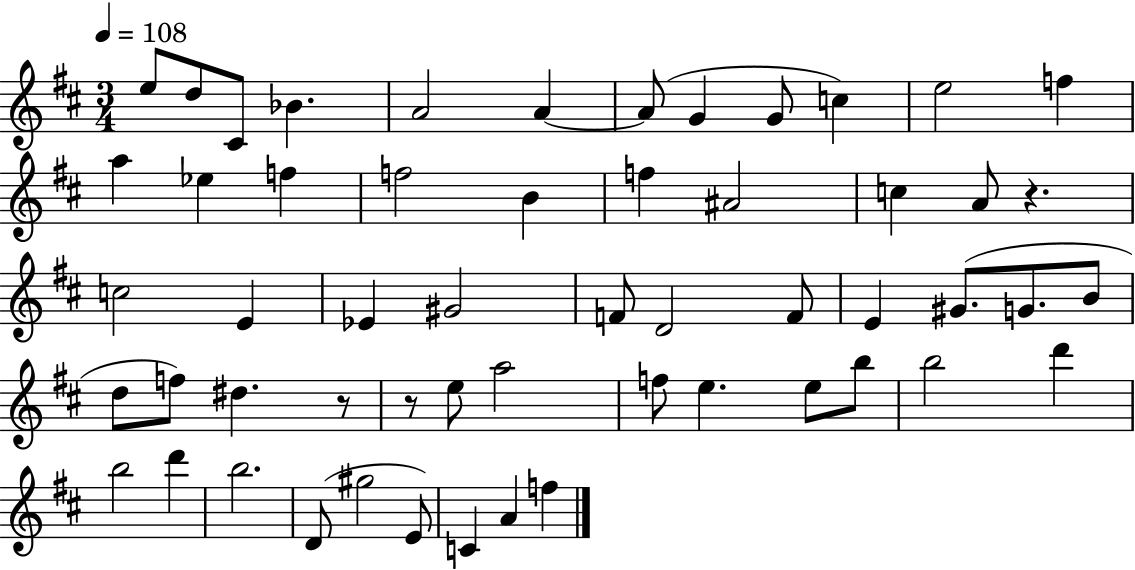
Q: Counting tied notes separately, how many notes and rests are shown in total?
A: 55